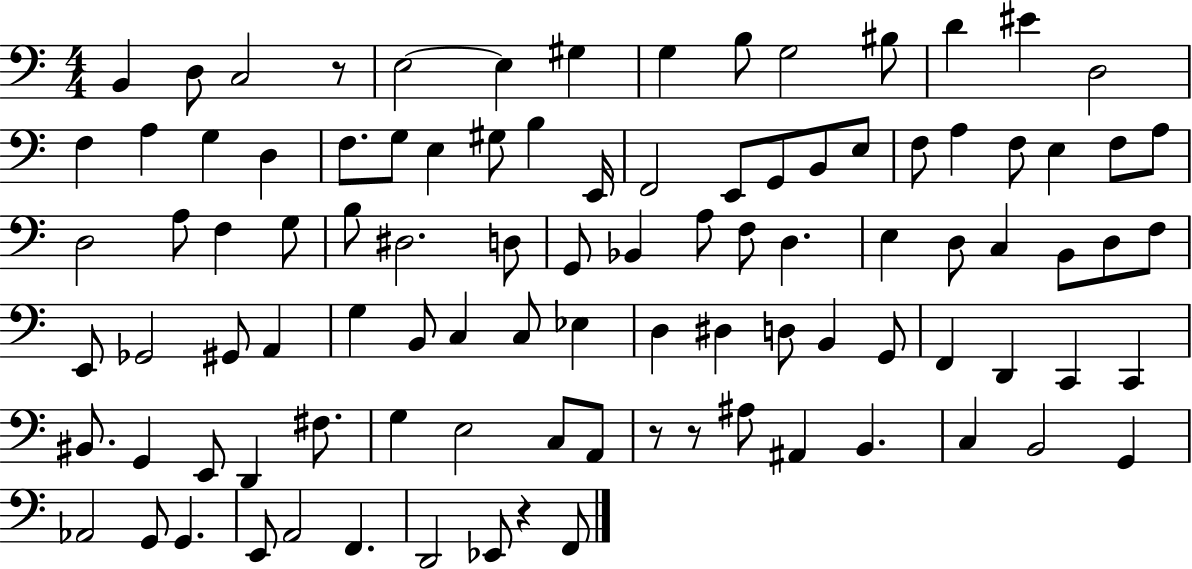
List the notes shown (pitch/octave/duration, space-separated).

B2/q D3/e C3/h R/e E3/h E3/q G#3/q G3/q B3/e G3/h B#3/e D4/q E#4/q D3/h F3/q A3/q G3/q D3/q F3/e. G3/e E3/q G#3/e B3/q E2/s F2/h E2/e G2/e B2/e E3/e F3/e A3/q F3/e E3/q F3/e A3/e D3/h A3/e F3/q G3/e B3/e D#3/h. D3/e G2/e Bb2/q A3/e F3/e D3/q. E3/q D3/e C3/q B2/e D3/e F3/e E2/e Gb2/h G#2/e A2/q G3/q B2/e C3/q C3/e Eb3/q D3/q D#3/q D3/e B2/q G2/e F2/q D2/q C2/q C2/q B#2/e. G2/q E2/e D2/q F#3/e. G3/q E3/h C3/e A2/e R/e R/e A#3/e A#2/q B2/q. C3/q B2/h G2/q Ab2/h G2/e G2/q. E2/e A2/h F2/q. D2/h Eb2/e R/q F2/e